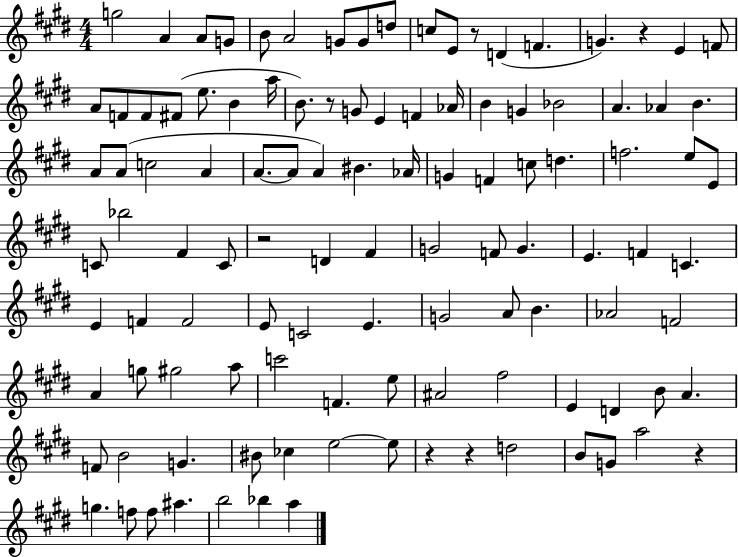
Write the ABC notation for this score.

X:1
T:
M:4/4
L:1/8
K:E
=g4 A2 A =G | B A4 =G =G =d | =c E z (=D2 =F3 | =G3) z2 E2 =F |
A =F =F (^F e3/2 B2 a/2 | B3/2) z =G E2 =F2 _A/2 | B2 =G2 _B4 | A3 _A2 B3 |
A (A =c4 A2 | A3/2- A A2) ^B3 _A/2 | =G2 =F2 =c =d3 | =f6 e E |
=C _b4 F2 =C | z4 =D2 F2 | =G4 =F =G3 | E3 =F2 =C3 |
E2 =F2 =F4 | E =C4 E3 | =G4 A B3 | _A4 =F4 |
A2 =g ^g4 a | =c'4 =F3 e | ^A4 f4 | E2 =D2 B A3 |
=F B4 =G3 | ^B _c2 e4- e | z2 z2 =d4 | B =G a4 z2 |
=g3 =f =f ^a3 | b4 _b2 a2 |]